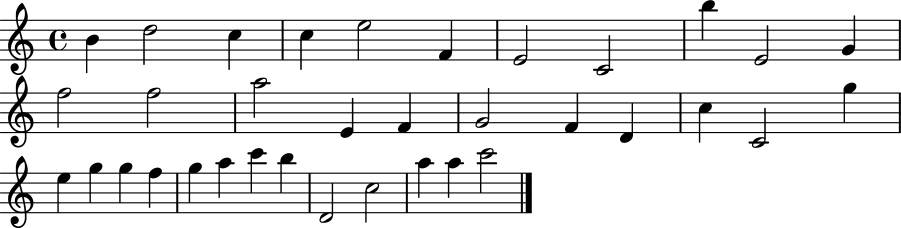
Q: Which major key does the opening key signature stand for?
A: C major